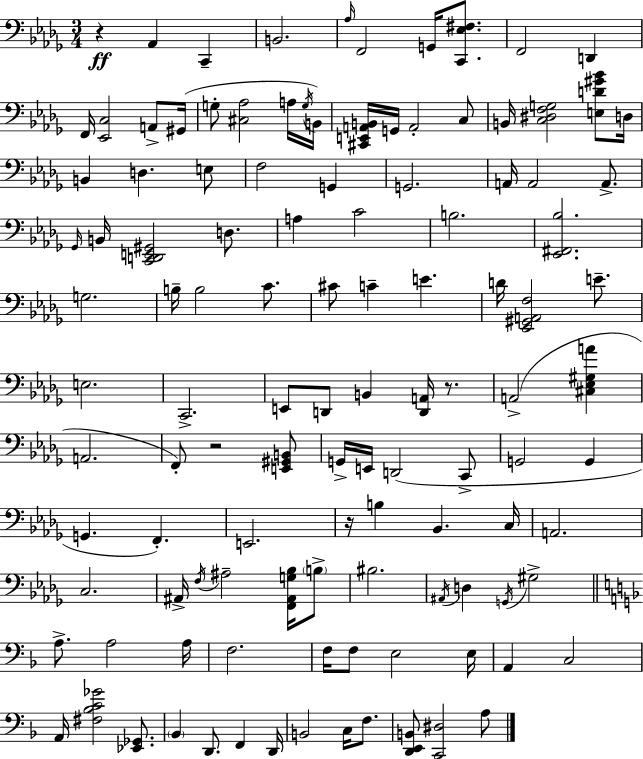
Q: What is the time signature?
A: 3/4